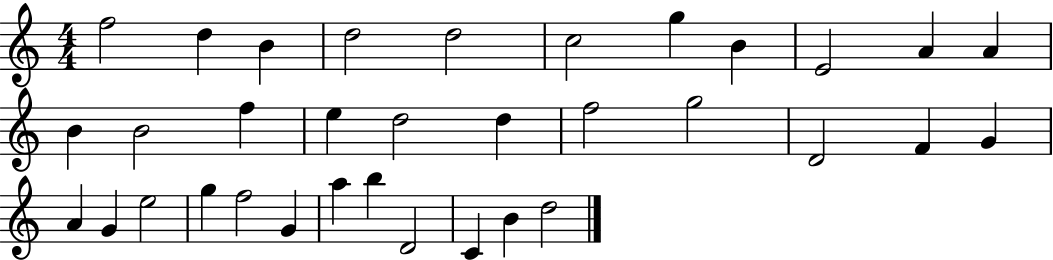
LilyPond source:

{
  \clef treble
  \numericTimeSignature
  \time 4/4
  \key c \major
  f''2 d''4 b'4 | d''2 d''2 | c''2 g''4 b'4 | e'2 a'4 a'4 | \break b'4 b'2 f''4 | e''4 d''2 d''4 | f''2 g''2 | d'2 f'4 g'4 | \break a'4 g'4 e''2 | g''4 f''2 g'4 | a''4 b''4 d'2 | c'4 b'4 d''2 | \break \bar "|."
}